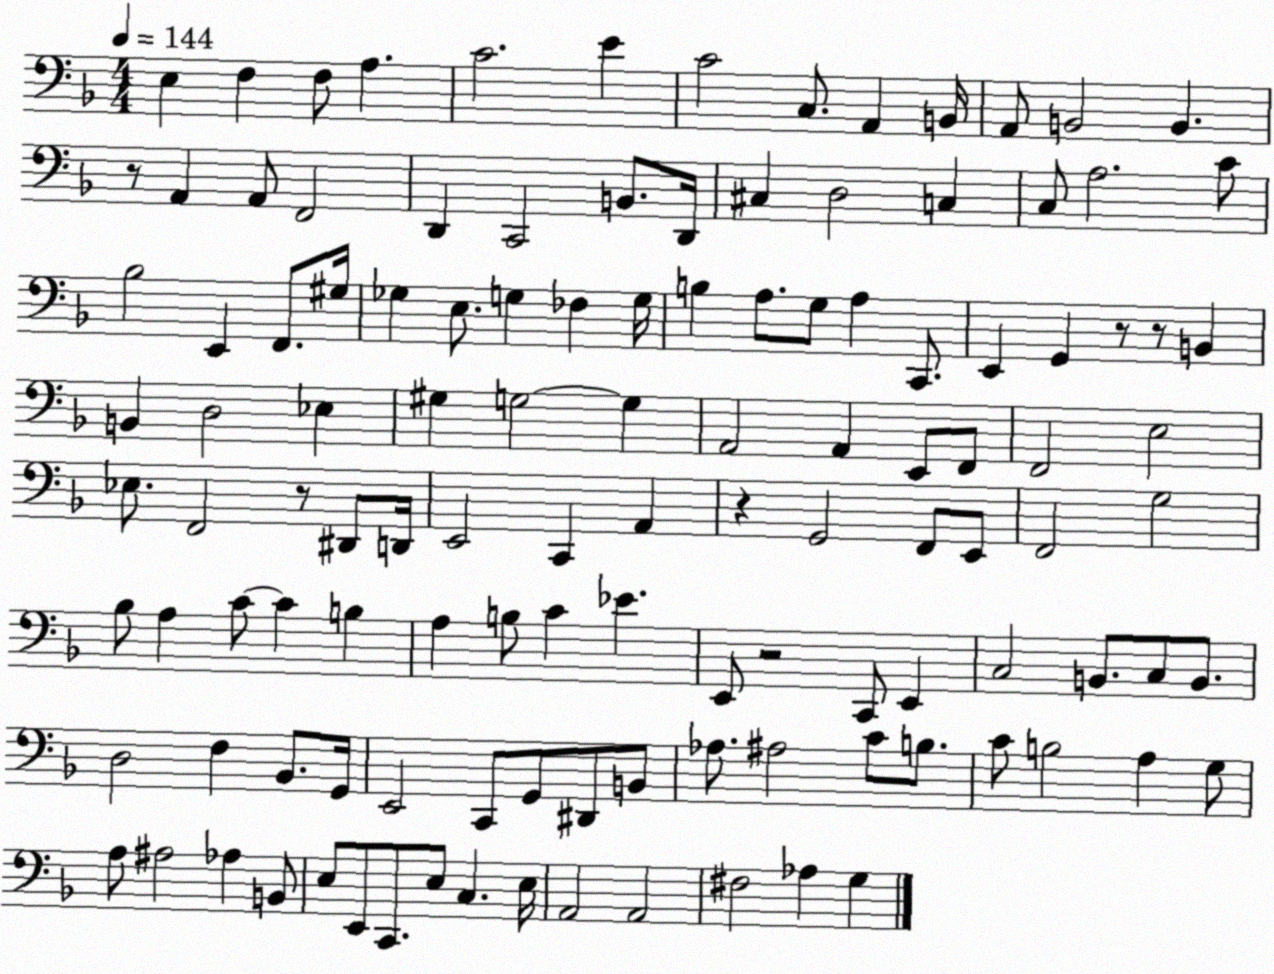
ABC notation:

X:1
T:
M:4/4
L:1/8
Q:1/4=144
K:F clef=bass
E,2 F,2 F, A,3 | C6 E2 | C4 C,3/2 A,,2 =B,,/2 | A,, =B,,4 =B,,3 |
z A,,2 A,, F,,4 | D,,2 C,,4 =B,,3/2 D,,/2 | ^C,2 D,4 =C,2 | C, A,6 C |
B,4 E,,2 F,,3/2 ^G,/2 | _G,2 E,3/2 =G,2 _F,2 =G,/2 | =B,2 A,3/2 G, A,2 C,,3/2 | E,,2 G,,2 z z =B,,2 |
=B,,2 D,4 _E,2 | ^G,2 =G,4- =G,2 | A,,4 A,,2 E,, F,, | F,,4 E,4 |
_E,3/2 F,,4 z ^D,, =D,,/2 | E,,4 C,,2 A,,2 | z2 G,,4 F,, E,, | F,,4 G,4 |
B, A,2 C- C2 =B,2 | A,2 =B, C2 _E3 | E,, z4 C,, E,,2 | C,4 =B,,3/2 C, =B,,3/2 |
D,4 F,2 B,,3/2 G,,/2 | E,,4 C,, G,, ^D,, =B,, | _A,3/2 ^A,4 C =B,3/2 | C =B,4 A,2 G, |
A, ^A,4 _A,2 =B,, | E, E,, C,,3/2 E, C,3 E,/2 | A,,4 A,,4 | ^F,4 _A,2 G,2 |]